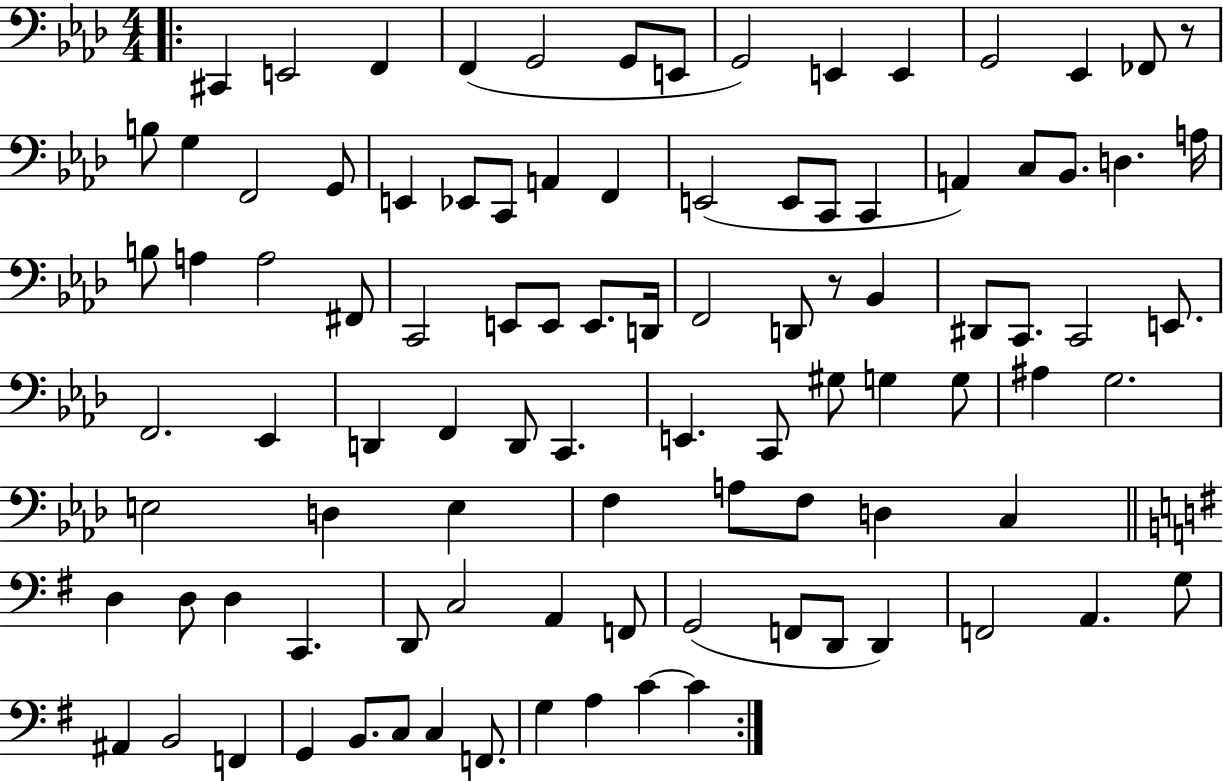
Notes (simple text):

C#2/q E2/h F2/q F2/q G2/h G2/e E2/e G2/h E2/q E2/q G2/h Eb2/q Fb2/e R/e B3/e G3/q F2/h G2/e E2/q Eb2/e C2/e A2/q F2/q E2/h E2/e C2/e C2/q A2/q C3/e Bb2/e. D3/q. A3/s B3/e A3/q A3/h F#2/e C2/h E2/e E2/e E2/e. D2/s F2/h D2/e R/e Bb2/q D#2/e C2/e. C2/h E2/e. F2/h. Eb2/q D2/q F2/q D2/e C2/q. E2/q. C2/e G#3/e G3/q G3/e A#3/q G3/h. E3/h D3/q E3/q F3/q A3/e F3/e D3/q C3/q D3/q D3/e D3/q C2/q. D2/e C3/h A2/q F2/e G2/h F2/e D2/e D2/q F2/h A2/q. G3/e A#2/q B2/h F2/q G2/q B2/e. C3/e C3/q F2/e. G3/q A3/q C4/q C4/q